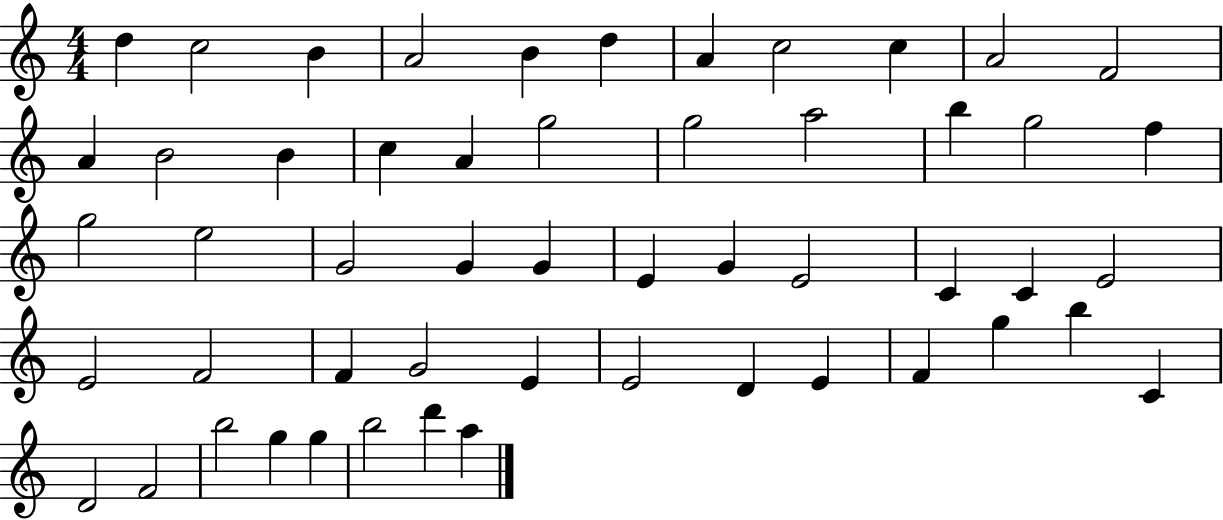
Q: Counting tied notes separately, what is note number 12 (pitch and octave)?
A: A4